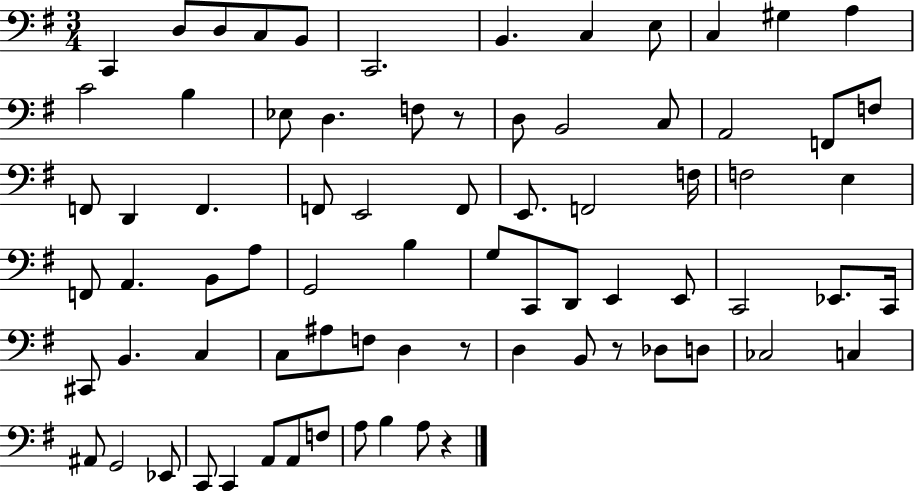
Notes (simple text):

C2/q D3/e D3/e C3/e B2/e C2/h. B2/q. C3/q E3/e C3/q G#3/q A3/q C4/h B3/q Eb3/e D3/q. F3/e R/e D3/e B2/h C3/e A2/h F2/e F3/e F2/e D2/q F2/q. F2/e E2/h F2/e E2/e. F2/h F3/s F3/h E3/q F2/e A2/q. B2/e A3/e G2/h B3/q G3/e C2/e D2/e E2/q E2/e C2/h Eb2/e. C2/s C#2/e B2/q. C3/q C3/e A#3/e F3/e D3/q R/e D3/q B2/e R/e Db3/e D3/e Cb3/h C3/q A#2/e G2/h Eb2/e C2/e C2/q A2/e A2/e F3/e A3/e B3/q A3/e R/q